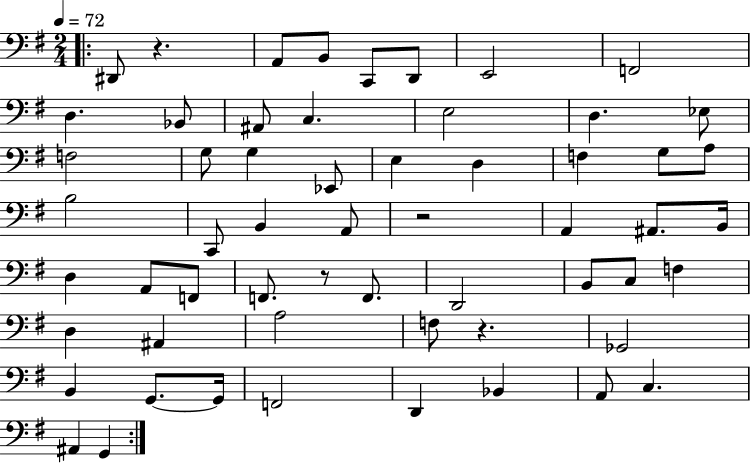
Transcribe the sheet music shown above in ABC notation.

X:1
T:
M:2/4
L:1/8
Q:1/4=72
K:G clef=bass
|: ^D,, z3 | A,, B,, C,, D,, | E,,4 | =F,,4 |
D,3 _B,, | ^A,, C,3 | E,4 | D,3 _E, |
=F,4 | G, G,2 _E,, | E,2 D,2 | =F,2 G, A, |
B,4 | C,, B,,2 A,, | z4 | A,,2 ^A,,3/2 B,,/2 |
D,2 A,, =F,, | =F,,3/2 z =F,,3/2 | D,,4 | B,, C, =F,2 |
D,2 ^A,,2 | A,4 | =F, z3 | _G,,4 |
B,,2 G,,3/2- G,,/2 | =F,,4 | D,,2 _B,,2 | A,, C,3 |
^A,,2 G,,2 :|